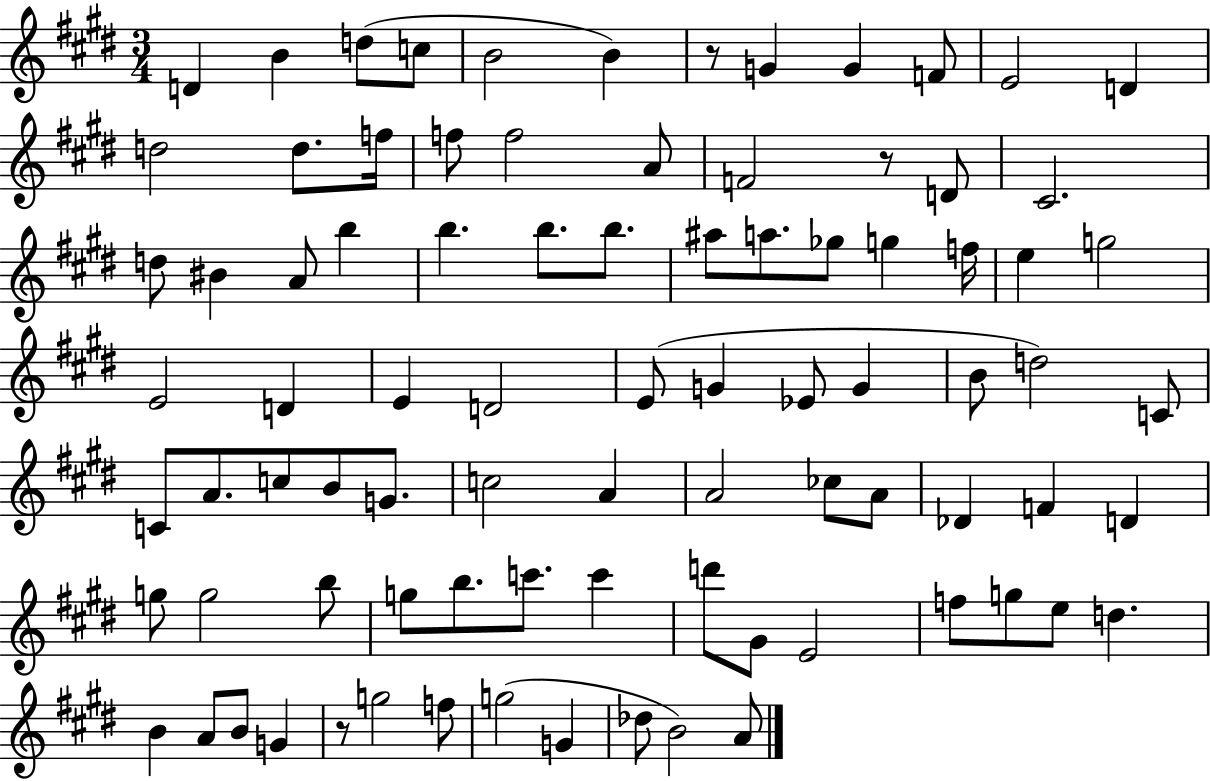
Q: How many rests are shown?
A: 3